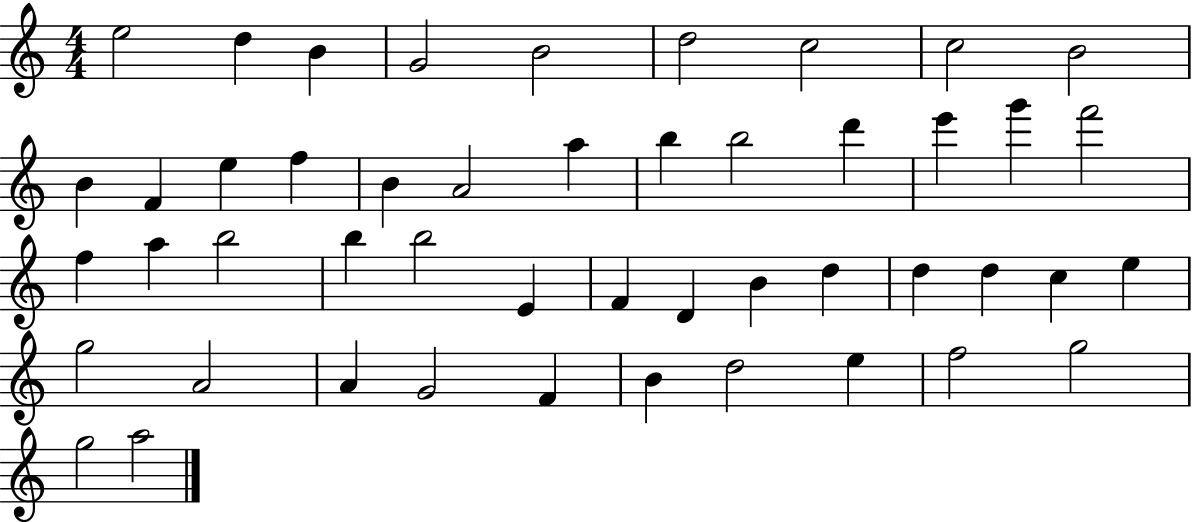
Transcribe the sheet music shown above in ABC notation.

X:1
T:
M:4/4
L:1/8
K:C
e4 d2 B2 | G4 B4 | d4 c4 | c4 B4 |
B2 F2 e2 f2 | B2 A4 a2 | b2 b4 d'2 | e'2 g'2 f'4 |
f2 a2 b4 | b2 b4 E2 | F2 D2 B2 d2 | d2 d2 c2 e2 |
g4 A4 | A2 G4 F2 | B2 d4 e2 | f4 g4 |
g4 a4 |]